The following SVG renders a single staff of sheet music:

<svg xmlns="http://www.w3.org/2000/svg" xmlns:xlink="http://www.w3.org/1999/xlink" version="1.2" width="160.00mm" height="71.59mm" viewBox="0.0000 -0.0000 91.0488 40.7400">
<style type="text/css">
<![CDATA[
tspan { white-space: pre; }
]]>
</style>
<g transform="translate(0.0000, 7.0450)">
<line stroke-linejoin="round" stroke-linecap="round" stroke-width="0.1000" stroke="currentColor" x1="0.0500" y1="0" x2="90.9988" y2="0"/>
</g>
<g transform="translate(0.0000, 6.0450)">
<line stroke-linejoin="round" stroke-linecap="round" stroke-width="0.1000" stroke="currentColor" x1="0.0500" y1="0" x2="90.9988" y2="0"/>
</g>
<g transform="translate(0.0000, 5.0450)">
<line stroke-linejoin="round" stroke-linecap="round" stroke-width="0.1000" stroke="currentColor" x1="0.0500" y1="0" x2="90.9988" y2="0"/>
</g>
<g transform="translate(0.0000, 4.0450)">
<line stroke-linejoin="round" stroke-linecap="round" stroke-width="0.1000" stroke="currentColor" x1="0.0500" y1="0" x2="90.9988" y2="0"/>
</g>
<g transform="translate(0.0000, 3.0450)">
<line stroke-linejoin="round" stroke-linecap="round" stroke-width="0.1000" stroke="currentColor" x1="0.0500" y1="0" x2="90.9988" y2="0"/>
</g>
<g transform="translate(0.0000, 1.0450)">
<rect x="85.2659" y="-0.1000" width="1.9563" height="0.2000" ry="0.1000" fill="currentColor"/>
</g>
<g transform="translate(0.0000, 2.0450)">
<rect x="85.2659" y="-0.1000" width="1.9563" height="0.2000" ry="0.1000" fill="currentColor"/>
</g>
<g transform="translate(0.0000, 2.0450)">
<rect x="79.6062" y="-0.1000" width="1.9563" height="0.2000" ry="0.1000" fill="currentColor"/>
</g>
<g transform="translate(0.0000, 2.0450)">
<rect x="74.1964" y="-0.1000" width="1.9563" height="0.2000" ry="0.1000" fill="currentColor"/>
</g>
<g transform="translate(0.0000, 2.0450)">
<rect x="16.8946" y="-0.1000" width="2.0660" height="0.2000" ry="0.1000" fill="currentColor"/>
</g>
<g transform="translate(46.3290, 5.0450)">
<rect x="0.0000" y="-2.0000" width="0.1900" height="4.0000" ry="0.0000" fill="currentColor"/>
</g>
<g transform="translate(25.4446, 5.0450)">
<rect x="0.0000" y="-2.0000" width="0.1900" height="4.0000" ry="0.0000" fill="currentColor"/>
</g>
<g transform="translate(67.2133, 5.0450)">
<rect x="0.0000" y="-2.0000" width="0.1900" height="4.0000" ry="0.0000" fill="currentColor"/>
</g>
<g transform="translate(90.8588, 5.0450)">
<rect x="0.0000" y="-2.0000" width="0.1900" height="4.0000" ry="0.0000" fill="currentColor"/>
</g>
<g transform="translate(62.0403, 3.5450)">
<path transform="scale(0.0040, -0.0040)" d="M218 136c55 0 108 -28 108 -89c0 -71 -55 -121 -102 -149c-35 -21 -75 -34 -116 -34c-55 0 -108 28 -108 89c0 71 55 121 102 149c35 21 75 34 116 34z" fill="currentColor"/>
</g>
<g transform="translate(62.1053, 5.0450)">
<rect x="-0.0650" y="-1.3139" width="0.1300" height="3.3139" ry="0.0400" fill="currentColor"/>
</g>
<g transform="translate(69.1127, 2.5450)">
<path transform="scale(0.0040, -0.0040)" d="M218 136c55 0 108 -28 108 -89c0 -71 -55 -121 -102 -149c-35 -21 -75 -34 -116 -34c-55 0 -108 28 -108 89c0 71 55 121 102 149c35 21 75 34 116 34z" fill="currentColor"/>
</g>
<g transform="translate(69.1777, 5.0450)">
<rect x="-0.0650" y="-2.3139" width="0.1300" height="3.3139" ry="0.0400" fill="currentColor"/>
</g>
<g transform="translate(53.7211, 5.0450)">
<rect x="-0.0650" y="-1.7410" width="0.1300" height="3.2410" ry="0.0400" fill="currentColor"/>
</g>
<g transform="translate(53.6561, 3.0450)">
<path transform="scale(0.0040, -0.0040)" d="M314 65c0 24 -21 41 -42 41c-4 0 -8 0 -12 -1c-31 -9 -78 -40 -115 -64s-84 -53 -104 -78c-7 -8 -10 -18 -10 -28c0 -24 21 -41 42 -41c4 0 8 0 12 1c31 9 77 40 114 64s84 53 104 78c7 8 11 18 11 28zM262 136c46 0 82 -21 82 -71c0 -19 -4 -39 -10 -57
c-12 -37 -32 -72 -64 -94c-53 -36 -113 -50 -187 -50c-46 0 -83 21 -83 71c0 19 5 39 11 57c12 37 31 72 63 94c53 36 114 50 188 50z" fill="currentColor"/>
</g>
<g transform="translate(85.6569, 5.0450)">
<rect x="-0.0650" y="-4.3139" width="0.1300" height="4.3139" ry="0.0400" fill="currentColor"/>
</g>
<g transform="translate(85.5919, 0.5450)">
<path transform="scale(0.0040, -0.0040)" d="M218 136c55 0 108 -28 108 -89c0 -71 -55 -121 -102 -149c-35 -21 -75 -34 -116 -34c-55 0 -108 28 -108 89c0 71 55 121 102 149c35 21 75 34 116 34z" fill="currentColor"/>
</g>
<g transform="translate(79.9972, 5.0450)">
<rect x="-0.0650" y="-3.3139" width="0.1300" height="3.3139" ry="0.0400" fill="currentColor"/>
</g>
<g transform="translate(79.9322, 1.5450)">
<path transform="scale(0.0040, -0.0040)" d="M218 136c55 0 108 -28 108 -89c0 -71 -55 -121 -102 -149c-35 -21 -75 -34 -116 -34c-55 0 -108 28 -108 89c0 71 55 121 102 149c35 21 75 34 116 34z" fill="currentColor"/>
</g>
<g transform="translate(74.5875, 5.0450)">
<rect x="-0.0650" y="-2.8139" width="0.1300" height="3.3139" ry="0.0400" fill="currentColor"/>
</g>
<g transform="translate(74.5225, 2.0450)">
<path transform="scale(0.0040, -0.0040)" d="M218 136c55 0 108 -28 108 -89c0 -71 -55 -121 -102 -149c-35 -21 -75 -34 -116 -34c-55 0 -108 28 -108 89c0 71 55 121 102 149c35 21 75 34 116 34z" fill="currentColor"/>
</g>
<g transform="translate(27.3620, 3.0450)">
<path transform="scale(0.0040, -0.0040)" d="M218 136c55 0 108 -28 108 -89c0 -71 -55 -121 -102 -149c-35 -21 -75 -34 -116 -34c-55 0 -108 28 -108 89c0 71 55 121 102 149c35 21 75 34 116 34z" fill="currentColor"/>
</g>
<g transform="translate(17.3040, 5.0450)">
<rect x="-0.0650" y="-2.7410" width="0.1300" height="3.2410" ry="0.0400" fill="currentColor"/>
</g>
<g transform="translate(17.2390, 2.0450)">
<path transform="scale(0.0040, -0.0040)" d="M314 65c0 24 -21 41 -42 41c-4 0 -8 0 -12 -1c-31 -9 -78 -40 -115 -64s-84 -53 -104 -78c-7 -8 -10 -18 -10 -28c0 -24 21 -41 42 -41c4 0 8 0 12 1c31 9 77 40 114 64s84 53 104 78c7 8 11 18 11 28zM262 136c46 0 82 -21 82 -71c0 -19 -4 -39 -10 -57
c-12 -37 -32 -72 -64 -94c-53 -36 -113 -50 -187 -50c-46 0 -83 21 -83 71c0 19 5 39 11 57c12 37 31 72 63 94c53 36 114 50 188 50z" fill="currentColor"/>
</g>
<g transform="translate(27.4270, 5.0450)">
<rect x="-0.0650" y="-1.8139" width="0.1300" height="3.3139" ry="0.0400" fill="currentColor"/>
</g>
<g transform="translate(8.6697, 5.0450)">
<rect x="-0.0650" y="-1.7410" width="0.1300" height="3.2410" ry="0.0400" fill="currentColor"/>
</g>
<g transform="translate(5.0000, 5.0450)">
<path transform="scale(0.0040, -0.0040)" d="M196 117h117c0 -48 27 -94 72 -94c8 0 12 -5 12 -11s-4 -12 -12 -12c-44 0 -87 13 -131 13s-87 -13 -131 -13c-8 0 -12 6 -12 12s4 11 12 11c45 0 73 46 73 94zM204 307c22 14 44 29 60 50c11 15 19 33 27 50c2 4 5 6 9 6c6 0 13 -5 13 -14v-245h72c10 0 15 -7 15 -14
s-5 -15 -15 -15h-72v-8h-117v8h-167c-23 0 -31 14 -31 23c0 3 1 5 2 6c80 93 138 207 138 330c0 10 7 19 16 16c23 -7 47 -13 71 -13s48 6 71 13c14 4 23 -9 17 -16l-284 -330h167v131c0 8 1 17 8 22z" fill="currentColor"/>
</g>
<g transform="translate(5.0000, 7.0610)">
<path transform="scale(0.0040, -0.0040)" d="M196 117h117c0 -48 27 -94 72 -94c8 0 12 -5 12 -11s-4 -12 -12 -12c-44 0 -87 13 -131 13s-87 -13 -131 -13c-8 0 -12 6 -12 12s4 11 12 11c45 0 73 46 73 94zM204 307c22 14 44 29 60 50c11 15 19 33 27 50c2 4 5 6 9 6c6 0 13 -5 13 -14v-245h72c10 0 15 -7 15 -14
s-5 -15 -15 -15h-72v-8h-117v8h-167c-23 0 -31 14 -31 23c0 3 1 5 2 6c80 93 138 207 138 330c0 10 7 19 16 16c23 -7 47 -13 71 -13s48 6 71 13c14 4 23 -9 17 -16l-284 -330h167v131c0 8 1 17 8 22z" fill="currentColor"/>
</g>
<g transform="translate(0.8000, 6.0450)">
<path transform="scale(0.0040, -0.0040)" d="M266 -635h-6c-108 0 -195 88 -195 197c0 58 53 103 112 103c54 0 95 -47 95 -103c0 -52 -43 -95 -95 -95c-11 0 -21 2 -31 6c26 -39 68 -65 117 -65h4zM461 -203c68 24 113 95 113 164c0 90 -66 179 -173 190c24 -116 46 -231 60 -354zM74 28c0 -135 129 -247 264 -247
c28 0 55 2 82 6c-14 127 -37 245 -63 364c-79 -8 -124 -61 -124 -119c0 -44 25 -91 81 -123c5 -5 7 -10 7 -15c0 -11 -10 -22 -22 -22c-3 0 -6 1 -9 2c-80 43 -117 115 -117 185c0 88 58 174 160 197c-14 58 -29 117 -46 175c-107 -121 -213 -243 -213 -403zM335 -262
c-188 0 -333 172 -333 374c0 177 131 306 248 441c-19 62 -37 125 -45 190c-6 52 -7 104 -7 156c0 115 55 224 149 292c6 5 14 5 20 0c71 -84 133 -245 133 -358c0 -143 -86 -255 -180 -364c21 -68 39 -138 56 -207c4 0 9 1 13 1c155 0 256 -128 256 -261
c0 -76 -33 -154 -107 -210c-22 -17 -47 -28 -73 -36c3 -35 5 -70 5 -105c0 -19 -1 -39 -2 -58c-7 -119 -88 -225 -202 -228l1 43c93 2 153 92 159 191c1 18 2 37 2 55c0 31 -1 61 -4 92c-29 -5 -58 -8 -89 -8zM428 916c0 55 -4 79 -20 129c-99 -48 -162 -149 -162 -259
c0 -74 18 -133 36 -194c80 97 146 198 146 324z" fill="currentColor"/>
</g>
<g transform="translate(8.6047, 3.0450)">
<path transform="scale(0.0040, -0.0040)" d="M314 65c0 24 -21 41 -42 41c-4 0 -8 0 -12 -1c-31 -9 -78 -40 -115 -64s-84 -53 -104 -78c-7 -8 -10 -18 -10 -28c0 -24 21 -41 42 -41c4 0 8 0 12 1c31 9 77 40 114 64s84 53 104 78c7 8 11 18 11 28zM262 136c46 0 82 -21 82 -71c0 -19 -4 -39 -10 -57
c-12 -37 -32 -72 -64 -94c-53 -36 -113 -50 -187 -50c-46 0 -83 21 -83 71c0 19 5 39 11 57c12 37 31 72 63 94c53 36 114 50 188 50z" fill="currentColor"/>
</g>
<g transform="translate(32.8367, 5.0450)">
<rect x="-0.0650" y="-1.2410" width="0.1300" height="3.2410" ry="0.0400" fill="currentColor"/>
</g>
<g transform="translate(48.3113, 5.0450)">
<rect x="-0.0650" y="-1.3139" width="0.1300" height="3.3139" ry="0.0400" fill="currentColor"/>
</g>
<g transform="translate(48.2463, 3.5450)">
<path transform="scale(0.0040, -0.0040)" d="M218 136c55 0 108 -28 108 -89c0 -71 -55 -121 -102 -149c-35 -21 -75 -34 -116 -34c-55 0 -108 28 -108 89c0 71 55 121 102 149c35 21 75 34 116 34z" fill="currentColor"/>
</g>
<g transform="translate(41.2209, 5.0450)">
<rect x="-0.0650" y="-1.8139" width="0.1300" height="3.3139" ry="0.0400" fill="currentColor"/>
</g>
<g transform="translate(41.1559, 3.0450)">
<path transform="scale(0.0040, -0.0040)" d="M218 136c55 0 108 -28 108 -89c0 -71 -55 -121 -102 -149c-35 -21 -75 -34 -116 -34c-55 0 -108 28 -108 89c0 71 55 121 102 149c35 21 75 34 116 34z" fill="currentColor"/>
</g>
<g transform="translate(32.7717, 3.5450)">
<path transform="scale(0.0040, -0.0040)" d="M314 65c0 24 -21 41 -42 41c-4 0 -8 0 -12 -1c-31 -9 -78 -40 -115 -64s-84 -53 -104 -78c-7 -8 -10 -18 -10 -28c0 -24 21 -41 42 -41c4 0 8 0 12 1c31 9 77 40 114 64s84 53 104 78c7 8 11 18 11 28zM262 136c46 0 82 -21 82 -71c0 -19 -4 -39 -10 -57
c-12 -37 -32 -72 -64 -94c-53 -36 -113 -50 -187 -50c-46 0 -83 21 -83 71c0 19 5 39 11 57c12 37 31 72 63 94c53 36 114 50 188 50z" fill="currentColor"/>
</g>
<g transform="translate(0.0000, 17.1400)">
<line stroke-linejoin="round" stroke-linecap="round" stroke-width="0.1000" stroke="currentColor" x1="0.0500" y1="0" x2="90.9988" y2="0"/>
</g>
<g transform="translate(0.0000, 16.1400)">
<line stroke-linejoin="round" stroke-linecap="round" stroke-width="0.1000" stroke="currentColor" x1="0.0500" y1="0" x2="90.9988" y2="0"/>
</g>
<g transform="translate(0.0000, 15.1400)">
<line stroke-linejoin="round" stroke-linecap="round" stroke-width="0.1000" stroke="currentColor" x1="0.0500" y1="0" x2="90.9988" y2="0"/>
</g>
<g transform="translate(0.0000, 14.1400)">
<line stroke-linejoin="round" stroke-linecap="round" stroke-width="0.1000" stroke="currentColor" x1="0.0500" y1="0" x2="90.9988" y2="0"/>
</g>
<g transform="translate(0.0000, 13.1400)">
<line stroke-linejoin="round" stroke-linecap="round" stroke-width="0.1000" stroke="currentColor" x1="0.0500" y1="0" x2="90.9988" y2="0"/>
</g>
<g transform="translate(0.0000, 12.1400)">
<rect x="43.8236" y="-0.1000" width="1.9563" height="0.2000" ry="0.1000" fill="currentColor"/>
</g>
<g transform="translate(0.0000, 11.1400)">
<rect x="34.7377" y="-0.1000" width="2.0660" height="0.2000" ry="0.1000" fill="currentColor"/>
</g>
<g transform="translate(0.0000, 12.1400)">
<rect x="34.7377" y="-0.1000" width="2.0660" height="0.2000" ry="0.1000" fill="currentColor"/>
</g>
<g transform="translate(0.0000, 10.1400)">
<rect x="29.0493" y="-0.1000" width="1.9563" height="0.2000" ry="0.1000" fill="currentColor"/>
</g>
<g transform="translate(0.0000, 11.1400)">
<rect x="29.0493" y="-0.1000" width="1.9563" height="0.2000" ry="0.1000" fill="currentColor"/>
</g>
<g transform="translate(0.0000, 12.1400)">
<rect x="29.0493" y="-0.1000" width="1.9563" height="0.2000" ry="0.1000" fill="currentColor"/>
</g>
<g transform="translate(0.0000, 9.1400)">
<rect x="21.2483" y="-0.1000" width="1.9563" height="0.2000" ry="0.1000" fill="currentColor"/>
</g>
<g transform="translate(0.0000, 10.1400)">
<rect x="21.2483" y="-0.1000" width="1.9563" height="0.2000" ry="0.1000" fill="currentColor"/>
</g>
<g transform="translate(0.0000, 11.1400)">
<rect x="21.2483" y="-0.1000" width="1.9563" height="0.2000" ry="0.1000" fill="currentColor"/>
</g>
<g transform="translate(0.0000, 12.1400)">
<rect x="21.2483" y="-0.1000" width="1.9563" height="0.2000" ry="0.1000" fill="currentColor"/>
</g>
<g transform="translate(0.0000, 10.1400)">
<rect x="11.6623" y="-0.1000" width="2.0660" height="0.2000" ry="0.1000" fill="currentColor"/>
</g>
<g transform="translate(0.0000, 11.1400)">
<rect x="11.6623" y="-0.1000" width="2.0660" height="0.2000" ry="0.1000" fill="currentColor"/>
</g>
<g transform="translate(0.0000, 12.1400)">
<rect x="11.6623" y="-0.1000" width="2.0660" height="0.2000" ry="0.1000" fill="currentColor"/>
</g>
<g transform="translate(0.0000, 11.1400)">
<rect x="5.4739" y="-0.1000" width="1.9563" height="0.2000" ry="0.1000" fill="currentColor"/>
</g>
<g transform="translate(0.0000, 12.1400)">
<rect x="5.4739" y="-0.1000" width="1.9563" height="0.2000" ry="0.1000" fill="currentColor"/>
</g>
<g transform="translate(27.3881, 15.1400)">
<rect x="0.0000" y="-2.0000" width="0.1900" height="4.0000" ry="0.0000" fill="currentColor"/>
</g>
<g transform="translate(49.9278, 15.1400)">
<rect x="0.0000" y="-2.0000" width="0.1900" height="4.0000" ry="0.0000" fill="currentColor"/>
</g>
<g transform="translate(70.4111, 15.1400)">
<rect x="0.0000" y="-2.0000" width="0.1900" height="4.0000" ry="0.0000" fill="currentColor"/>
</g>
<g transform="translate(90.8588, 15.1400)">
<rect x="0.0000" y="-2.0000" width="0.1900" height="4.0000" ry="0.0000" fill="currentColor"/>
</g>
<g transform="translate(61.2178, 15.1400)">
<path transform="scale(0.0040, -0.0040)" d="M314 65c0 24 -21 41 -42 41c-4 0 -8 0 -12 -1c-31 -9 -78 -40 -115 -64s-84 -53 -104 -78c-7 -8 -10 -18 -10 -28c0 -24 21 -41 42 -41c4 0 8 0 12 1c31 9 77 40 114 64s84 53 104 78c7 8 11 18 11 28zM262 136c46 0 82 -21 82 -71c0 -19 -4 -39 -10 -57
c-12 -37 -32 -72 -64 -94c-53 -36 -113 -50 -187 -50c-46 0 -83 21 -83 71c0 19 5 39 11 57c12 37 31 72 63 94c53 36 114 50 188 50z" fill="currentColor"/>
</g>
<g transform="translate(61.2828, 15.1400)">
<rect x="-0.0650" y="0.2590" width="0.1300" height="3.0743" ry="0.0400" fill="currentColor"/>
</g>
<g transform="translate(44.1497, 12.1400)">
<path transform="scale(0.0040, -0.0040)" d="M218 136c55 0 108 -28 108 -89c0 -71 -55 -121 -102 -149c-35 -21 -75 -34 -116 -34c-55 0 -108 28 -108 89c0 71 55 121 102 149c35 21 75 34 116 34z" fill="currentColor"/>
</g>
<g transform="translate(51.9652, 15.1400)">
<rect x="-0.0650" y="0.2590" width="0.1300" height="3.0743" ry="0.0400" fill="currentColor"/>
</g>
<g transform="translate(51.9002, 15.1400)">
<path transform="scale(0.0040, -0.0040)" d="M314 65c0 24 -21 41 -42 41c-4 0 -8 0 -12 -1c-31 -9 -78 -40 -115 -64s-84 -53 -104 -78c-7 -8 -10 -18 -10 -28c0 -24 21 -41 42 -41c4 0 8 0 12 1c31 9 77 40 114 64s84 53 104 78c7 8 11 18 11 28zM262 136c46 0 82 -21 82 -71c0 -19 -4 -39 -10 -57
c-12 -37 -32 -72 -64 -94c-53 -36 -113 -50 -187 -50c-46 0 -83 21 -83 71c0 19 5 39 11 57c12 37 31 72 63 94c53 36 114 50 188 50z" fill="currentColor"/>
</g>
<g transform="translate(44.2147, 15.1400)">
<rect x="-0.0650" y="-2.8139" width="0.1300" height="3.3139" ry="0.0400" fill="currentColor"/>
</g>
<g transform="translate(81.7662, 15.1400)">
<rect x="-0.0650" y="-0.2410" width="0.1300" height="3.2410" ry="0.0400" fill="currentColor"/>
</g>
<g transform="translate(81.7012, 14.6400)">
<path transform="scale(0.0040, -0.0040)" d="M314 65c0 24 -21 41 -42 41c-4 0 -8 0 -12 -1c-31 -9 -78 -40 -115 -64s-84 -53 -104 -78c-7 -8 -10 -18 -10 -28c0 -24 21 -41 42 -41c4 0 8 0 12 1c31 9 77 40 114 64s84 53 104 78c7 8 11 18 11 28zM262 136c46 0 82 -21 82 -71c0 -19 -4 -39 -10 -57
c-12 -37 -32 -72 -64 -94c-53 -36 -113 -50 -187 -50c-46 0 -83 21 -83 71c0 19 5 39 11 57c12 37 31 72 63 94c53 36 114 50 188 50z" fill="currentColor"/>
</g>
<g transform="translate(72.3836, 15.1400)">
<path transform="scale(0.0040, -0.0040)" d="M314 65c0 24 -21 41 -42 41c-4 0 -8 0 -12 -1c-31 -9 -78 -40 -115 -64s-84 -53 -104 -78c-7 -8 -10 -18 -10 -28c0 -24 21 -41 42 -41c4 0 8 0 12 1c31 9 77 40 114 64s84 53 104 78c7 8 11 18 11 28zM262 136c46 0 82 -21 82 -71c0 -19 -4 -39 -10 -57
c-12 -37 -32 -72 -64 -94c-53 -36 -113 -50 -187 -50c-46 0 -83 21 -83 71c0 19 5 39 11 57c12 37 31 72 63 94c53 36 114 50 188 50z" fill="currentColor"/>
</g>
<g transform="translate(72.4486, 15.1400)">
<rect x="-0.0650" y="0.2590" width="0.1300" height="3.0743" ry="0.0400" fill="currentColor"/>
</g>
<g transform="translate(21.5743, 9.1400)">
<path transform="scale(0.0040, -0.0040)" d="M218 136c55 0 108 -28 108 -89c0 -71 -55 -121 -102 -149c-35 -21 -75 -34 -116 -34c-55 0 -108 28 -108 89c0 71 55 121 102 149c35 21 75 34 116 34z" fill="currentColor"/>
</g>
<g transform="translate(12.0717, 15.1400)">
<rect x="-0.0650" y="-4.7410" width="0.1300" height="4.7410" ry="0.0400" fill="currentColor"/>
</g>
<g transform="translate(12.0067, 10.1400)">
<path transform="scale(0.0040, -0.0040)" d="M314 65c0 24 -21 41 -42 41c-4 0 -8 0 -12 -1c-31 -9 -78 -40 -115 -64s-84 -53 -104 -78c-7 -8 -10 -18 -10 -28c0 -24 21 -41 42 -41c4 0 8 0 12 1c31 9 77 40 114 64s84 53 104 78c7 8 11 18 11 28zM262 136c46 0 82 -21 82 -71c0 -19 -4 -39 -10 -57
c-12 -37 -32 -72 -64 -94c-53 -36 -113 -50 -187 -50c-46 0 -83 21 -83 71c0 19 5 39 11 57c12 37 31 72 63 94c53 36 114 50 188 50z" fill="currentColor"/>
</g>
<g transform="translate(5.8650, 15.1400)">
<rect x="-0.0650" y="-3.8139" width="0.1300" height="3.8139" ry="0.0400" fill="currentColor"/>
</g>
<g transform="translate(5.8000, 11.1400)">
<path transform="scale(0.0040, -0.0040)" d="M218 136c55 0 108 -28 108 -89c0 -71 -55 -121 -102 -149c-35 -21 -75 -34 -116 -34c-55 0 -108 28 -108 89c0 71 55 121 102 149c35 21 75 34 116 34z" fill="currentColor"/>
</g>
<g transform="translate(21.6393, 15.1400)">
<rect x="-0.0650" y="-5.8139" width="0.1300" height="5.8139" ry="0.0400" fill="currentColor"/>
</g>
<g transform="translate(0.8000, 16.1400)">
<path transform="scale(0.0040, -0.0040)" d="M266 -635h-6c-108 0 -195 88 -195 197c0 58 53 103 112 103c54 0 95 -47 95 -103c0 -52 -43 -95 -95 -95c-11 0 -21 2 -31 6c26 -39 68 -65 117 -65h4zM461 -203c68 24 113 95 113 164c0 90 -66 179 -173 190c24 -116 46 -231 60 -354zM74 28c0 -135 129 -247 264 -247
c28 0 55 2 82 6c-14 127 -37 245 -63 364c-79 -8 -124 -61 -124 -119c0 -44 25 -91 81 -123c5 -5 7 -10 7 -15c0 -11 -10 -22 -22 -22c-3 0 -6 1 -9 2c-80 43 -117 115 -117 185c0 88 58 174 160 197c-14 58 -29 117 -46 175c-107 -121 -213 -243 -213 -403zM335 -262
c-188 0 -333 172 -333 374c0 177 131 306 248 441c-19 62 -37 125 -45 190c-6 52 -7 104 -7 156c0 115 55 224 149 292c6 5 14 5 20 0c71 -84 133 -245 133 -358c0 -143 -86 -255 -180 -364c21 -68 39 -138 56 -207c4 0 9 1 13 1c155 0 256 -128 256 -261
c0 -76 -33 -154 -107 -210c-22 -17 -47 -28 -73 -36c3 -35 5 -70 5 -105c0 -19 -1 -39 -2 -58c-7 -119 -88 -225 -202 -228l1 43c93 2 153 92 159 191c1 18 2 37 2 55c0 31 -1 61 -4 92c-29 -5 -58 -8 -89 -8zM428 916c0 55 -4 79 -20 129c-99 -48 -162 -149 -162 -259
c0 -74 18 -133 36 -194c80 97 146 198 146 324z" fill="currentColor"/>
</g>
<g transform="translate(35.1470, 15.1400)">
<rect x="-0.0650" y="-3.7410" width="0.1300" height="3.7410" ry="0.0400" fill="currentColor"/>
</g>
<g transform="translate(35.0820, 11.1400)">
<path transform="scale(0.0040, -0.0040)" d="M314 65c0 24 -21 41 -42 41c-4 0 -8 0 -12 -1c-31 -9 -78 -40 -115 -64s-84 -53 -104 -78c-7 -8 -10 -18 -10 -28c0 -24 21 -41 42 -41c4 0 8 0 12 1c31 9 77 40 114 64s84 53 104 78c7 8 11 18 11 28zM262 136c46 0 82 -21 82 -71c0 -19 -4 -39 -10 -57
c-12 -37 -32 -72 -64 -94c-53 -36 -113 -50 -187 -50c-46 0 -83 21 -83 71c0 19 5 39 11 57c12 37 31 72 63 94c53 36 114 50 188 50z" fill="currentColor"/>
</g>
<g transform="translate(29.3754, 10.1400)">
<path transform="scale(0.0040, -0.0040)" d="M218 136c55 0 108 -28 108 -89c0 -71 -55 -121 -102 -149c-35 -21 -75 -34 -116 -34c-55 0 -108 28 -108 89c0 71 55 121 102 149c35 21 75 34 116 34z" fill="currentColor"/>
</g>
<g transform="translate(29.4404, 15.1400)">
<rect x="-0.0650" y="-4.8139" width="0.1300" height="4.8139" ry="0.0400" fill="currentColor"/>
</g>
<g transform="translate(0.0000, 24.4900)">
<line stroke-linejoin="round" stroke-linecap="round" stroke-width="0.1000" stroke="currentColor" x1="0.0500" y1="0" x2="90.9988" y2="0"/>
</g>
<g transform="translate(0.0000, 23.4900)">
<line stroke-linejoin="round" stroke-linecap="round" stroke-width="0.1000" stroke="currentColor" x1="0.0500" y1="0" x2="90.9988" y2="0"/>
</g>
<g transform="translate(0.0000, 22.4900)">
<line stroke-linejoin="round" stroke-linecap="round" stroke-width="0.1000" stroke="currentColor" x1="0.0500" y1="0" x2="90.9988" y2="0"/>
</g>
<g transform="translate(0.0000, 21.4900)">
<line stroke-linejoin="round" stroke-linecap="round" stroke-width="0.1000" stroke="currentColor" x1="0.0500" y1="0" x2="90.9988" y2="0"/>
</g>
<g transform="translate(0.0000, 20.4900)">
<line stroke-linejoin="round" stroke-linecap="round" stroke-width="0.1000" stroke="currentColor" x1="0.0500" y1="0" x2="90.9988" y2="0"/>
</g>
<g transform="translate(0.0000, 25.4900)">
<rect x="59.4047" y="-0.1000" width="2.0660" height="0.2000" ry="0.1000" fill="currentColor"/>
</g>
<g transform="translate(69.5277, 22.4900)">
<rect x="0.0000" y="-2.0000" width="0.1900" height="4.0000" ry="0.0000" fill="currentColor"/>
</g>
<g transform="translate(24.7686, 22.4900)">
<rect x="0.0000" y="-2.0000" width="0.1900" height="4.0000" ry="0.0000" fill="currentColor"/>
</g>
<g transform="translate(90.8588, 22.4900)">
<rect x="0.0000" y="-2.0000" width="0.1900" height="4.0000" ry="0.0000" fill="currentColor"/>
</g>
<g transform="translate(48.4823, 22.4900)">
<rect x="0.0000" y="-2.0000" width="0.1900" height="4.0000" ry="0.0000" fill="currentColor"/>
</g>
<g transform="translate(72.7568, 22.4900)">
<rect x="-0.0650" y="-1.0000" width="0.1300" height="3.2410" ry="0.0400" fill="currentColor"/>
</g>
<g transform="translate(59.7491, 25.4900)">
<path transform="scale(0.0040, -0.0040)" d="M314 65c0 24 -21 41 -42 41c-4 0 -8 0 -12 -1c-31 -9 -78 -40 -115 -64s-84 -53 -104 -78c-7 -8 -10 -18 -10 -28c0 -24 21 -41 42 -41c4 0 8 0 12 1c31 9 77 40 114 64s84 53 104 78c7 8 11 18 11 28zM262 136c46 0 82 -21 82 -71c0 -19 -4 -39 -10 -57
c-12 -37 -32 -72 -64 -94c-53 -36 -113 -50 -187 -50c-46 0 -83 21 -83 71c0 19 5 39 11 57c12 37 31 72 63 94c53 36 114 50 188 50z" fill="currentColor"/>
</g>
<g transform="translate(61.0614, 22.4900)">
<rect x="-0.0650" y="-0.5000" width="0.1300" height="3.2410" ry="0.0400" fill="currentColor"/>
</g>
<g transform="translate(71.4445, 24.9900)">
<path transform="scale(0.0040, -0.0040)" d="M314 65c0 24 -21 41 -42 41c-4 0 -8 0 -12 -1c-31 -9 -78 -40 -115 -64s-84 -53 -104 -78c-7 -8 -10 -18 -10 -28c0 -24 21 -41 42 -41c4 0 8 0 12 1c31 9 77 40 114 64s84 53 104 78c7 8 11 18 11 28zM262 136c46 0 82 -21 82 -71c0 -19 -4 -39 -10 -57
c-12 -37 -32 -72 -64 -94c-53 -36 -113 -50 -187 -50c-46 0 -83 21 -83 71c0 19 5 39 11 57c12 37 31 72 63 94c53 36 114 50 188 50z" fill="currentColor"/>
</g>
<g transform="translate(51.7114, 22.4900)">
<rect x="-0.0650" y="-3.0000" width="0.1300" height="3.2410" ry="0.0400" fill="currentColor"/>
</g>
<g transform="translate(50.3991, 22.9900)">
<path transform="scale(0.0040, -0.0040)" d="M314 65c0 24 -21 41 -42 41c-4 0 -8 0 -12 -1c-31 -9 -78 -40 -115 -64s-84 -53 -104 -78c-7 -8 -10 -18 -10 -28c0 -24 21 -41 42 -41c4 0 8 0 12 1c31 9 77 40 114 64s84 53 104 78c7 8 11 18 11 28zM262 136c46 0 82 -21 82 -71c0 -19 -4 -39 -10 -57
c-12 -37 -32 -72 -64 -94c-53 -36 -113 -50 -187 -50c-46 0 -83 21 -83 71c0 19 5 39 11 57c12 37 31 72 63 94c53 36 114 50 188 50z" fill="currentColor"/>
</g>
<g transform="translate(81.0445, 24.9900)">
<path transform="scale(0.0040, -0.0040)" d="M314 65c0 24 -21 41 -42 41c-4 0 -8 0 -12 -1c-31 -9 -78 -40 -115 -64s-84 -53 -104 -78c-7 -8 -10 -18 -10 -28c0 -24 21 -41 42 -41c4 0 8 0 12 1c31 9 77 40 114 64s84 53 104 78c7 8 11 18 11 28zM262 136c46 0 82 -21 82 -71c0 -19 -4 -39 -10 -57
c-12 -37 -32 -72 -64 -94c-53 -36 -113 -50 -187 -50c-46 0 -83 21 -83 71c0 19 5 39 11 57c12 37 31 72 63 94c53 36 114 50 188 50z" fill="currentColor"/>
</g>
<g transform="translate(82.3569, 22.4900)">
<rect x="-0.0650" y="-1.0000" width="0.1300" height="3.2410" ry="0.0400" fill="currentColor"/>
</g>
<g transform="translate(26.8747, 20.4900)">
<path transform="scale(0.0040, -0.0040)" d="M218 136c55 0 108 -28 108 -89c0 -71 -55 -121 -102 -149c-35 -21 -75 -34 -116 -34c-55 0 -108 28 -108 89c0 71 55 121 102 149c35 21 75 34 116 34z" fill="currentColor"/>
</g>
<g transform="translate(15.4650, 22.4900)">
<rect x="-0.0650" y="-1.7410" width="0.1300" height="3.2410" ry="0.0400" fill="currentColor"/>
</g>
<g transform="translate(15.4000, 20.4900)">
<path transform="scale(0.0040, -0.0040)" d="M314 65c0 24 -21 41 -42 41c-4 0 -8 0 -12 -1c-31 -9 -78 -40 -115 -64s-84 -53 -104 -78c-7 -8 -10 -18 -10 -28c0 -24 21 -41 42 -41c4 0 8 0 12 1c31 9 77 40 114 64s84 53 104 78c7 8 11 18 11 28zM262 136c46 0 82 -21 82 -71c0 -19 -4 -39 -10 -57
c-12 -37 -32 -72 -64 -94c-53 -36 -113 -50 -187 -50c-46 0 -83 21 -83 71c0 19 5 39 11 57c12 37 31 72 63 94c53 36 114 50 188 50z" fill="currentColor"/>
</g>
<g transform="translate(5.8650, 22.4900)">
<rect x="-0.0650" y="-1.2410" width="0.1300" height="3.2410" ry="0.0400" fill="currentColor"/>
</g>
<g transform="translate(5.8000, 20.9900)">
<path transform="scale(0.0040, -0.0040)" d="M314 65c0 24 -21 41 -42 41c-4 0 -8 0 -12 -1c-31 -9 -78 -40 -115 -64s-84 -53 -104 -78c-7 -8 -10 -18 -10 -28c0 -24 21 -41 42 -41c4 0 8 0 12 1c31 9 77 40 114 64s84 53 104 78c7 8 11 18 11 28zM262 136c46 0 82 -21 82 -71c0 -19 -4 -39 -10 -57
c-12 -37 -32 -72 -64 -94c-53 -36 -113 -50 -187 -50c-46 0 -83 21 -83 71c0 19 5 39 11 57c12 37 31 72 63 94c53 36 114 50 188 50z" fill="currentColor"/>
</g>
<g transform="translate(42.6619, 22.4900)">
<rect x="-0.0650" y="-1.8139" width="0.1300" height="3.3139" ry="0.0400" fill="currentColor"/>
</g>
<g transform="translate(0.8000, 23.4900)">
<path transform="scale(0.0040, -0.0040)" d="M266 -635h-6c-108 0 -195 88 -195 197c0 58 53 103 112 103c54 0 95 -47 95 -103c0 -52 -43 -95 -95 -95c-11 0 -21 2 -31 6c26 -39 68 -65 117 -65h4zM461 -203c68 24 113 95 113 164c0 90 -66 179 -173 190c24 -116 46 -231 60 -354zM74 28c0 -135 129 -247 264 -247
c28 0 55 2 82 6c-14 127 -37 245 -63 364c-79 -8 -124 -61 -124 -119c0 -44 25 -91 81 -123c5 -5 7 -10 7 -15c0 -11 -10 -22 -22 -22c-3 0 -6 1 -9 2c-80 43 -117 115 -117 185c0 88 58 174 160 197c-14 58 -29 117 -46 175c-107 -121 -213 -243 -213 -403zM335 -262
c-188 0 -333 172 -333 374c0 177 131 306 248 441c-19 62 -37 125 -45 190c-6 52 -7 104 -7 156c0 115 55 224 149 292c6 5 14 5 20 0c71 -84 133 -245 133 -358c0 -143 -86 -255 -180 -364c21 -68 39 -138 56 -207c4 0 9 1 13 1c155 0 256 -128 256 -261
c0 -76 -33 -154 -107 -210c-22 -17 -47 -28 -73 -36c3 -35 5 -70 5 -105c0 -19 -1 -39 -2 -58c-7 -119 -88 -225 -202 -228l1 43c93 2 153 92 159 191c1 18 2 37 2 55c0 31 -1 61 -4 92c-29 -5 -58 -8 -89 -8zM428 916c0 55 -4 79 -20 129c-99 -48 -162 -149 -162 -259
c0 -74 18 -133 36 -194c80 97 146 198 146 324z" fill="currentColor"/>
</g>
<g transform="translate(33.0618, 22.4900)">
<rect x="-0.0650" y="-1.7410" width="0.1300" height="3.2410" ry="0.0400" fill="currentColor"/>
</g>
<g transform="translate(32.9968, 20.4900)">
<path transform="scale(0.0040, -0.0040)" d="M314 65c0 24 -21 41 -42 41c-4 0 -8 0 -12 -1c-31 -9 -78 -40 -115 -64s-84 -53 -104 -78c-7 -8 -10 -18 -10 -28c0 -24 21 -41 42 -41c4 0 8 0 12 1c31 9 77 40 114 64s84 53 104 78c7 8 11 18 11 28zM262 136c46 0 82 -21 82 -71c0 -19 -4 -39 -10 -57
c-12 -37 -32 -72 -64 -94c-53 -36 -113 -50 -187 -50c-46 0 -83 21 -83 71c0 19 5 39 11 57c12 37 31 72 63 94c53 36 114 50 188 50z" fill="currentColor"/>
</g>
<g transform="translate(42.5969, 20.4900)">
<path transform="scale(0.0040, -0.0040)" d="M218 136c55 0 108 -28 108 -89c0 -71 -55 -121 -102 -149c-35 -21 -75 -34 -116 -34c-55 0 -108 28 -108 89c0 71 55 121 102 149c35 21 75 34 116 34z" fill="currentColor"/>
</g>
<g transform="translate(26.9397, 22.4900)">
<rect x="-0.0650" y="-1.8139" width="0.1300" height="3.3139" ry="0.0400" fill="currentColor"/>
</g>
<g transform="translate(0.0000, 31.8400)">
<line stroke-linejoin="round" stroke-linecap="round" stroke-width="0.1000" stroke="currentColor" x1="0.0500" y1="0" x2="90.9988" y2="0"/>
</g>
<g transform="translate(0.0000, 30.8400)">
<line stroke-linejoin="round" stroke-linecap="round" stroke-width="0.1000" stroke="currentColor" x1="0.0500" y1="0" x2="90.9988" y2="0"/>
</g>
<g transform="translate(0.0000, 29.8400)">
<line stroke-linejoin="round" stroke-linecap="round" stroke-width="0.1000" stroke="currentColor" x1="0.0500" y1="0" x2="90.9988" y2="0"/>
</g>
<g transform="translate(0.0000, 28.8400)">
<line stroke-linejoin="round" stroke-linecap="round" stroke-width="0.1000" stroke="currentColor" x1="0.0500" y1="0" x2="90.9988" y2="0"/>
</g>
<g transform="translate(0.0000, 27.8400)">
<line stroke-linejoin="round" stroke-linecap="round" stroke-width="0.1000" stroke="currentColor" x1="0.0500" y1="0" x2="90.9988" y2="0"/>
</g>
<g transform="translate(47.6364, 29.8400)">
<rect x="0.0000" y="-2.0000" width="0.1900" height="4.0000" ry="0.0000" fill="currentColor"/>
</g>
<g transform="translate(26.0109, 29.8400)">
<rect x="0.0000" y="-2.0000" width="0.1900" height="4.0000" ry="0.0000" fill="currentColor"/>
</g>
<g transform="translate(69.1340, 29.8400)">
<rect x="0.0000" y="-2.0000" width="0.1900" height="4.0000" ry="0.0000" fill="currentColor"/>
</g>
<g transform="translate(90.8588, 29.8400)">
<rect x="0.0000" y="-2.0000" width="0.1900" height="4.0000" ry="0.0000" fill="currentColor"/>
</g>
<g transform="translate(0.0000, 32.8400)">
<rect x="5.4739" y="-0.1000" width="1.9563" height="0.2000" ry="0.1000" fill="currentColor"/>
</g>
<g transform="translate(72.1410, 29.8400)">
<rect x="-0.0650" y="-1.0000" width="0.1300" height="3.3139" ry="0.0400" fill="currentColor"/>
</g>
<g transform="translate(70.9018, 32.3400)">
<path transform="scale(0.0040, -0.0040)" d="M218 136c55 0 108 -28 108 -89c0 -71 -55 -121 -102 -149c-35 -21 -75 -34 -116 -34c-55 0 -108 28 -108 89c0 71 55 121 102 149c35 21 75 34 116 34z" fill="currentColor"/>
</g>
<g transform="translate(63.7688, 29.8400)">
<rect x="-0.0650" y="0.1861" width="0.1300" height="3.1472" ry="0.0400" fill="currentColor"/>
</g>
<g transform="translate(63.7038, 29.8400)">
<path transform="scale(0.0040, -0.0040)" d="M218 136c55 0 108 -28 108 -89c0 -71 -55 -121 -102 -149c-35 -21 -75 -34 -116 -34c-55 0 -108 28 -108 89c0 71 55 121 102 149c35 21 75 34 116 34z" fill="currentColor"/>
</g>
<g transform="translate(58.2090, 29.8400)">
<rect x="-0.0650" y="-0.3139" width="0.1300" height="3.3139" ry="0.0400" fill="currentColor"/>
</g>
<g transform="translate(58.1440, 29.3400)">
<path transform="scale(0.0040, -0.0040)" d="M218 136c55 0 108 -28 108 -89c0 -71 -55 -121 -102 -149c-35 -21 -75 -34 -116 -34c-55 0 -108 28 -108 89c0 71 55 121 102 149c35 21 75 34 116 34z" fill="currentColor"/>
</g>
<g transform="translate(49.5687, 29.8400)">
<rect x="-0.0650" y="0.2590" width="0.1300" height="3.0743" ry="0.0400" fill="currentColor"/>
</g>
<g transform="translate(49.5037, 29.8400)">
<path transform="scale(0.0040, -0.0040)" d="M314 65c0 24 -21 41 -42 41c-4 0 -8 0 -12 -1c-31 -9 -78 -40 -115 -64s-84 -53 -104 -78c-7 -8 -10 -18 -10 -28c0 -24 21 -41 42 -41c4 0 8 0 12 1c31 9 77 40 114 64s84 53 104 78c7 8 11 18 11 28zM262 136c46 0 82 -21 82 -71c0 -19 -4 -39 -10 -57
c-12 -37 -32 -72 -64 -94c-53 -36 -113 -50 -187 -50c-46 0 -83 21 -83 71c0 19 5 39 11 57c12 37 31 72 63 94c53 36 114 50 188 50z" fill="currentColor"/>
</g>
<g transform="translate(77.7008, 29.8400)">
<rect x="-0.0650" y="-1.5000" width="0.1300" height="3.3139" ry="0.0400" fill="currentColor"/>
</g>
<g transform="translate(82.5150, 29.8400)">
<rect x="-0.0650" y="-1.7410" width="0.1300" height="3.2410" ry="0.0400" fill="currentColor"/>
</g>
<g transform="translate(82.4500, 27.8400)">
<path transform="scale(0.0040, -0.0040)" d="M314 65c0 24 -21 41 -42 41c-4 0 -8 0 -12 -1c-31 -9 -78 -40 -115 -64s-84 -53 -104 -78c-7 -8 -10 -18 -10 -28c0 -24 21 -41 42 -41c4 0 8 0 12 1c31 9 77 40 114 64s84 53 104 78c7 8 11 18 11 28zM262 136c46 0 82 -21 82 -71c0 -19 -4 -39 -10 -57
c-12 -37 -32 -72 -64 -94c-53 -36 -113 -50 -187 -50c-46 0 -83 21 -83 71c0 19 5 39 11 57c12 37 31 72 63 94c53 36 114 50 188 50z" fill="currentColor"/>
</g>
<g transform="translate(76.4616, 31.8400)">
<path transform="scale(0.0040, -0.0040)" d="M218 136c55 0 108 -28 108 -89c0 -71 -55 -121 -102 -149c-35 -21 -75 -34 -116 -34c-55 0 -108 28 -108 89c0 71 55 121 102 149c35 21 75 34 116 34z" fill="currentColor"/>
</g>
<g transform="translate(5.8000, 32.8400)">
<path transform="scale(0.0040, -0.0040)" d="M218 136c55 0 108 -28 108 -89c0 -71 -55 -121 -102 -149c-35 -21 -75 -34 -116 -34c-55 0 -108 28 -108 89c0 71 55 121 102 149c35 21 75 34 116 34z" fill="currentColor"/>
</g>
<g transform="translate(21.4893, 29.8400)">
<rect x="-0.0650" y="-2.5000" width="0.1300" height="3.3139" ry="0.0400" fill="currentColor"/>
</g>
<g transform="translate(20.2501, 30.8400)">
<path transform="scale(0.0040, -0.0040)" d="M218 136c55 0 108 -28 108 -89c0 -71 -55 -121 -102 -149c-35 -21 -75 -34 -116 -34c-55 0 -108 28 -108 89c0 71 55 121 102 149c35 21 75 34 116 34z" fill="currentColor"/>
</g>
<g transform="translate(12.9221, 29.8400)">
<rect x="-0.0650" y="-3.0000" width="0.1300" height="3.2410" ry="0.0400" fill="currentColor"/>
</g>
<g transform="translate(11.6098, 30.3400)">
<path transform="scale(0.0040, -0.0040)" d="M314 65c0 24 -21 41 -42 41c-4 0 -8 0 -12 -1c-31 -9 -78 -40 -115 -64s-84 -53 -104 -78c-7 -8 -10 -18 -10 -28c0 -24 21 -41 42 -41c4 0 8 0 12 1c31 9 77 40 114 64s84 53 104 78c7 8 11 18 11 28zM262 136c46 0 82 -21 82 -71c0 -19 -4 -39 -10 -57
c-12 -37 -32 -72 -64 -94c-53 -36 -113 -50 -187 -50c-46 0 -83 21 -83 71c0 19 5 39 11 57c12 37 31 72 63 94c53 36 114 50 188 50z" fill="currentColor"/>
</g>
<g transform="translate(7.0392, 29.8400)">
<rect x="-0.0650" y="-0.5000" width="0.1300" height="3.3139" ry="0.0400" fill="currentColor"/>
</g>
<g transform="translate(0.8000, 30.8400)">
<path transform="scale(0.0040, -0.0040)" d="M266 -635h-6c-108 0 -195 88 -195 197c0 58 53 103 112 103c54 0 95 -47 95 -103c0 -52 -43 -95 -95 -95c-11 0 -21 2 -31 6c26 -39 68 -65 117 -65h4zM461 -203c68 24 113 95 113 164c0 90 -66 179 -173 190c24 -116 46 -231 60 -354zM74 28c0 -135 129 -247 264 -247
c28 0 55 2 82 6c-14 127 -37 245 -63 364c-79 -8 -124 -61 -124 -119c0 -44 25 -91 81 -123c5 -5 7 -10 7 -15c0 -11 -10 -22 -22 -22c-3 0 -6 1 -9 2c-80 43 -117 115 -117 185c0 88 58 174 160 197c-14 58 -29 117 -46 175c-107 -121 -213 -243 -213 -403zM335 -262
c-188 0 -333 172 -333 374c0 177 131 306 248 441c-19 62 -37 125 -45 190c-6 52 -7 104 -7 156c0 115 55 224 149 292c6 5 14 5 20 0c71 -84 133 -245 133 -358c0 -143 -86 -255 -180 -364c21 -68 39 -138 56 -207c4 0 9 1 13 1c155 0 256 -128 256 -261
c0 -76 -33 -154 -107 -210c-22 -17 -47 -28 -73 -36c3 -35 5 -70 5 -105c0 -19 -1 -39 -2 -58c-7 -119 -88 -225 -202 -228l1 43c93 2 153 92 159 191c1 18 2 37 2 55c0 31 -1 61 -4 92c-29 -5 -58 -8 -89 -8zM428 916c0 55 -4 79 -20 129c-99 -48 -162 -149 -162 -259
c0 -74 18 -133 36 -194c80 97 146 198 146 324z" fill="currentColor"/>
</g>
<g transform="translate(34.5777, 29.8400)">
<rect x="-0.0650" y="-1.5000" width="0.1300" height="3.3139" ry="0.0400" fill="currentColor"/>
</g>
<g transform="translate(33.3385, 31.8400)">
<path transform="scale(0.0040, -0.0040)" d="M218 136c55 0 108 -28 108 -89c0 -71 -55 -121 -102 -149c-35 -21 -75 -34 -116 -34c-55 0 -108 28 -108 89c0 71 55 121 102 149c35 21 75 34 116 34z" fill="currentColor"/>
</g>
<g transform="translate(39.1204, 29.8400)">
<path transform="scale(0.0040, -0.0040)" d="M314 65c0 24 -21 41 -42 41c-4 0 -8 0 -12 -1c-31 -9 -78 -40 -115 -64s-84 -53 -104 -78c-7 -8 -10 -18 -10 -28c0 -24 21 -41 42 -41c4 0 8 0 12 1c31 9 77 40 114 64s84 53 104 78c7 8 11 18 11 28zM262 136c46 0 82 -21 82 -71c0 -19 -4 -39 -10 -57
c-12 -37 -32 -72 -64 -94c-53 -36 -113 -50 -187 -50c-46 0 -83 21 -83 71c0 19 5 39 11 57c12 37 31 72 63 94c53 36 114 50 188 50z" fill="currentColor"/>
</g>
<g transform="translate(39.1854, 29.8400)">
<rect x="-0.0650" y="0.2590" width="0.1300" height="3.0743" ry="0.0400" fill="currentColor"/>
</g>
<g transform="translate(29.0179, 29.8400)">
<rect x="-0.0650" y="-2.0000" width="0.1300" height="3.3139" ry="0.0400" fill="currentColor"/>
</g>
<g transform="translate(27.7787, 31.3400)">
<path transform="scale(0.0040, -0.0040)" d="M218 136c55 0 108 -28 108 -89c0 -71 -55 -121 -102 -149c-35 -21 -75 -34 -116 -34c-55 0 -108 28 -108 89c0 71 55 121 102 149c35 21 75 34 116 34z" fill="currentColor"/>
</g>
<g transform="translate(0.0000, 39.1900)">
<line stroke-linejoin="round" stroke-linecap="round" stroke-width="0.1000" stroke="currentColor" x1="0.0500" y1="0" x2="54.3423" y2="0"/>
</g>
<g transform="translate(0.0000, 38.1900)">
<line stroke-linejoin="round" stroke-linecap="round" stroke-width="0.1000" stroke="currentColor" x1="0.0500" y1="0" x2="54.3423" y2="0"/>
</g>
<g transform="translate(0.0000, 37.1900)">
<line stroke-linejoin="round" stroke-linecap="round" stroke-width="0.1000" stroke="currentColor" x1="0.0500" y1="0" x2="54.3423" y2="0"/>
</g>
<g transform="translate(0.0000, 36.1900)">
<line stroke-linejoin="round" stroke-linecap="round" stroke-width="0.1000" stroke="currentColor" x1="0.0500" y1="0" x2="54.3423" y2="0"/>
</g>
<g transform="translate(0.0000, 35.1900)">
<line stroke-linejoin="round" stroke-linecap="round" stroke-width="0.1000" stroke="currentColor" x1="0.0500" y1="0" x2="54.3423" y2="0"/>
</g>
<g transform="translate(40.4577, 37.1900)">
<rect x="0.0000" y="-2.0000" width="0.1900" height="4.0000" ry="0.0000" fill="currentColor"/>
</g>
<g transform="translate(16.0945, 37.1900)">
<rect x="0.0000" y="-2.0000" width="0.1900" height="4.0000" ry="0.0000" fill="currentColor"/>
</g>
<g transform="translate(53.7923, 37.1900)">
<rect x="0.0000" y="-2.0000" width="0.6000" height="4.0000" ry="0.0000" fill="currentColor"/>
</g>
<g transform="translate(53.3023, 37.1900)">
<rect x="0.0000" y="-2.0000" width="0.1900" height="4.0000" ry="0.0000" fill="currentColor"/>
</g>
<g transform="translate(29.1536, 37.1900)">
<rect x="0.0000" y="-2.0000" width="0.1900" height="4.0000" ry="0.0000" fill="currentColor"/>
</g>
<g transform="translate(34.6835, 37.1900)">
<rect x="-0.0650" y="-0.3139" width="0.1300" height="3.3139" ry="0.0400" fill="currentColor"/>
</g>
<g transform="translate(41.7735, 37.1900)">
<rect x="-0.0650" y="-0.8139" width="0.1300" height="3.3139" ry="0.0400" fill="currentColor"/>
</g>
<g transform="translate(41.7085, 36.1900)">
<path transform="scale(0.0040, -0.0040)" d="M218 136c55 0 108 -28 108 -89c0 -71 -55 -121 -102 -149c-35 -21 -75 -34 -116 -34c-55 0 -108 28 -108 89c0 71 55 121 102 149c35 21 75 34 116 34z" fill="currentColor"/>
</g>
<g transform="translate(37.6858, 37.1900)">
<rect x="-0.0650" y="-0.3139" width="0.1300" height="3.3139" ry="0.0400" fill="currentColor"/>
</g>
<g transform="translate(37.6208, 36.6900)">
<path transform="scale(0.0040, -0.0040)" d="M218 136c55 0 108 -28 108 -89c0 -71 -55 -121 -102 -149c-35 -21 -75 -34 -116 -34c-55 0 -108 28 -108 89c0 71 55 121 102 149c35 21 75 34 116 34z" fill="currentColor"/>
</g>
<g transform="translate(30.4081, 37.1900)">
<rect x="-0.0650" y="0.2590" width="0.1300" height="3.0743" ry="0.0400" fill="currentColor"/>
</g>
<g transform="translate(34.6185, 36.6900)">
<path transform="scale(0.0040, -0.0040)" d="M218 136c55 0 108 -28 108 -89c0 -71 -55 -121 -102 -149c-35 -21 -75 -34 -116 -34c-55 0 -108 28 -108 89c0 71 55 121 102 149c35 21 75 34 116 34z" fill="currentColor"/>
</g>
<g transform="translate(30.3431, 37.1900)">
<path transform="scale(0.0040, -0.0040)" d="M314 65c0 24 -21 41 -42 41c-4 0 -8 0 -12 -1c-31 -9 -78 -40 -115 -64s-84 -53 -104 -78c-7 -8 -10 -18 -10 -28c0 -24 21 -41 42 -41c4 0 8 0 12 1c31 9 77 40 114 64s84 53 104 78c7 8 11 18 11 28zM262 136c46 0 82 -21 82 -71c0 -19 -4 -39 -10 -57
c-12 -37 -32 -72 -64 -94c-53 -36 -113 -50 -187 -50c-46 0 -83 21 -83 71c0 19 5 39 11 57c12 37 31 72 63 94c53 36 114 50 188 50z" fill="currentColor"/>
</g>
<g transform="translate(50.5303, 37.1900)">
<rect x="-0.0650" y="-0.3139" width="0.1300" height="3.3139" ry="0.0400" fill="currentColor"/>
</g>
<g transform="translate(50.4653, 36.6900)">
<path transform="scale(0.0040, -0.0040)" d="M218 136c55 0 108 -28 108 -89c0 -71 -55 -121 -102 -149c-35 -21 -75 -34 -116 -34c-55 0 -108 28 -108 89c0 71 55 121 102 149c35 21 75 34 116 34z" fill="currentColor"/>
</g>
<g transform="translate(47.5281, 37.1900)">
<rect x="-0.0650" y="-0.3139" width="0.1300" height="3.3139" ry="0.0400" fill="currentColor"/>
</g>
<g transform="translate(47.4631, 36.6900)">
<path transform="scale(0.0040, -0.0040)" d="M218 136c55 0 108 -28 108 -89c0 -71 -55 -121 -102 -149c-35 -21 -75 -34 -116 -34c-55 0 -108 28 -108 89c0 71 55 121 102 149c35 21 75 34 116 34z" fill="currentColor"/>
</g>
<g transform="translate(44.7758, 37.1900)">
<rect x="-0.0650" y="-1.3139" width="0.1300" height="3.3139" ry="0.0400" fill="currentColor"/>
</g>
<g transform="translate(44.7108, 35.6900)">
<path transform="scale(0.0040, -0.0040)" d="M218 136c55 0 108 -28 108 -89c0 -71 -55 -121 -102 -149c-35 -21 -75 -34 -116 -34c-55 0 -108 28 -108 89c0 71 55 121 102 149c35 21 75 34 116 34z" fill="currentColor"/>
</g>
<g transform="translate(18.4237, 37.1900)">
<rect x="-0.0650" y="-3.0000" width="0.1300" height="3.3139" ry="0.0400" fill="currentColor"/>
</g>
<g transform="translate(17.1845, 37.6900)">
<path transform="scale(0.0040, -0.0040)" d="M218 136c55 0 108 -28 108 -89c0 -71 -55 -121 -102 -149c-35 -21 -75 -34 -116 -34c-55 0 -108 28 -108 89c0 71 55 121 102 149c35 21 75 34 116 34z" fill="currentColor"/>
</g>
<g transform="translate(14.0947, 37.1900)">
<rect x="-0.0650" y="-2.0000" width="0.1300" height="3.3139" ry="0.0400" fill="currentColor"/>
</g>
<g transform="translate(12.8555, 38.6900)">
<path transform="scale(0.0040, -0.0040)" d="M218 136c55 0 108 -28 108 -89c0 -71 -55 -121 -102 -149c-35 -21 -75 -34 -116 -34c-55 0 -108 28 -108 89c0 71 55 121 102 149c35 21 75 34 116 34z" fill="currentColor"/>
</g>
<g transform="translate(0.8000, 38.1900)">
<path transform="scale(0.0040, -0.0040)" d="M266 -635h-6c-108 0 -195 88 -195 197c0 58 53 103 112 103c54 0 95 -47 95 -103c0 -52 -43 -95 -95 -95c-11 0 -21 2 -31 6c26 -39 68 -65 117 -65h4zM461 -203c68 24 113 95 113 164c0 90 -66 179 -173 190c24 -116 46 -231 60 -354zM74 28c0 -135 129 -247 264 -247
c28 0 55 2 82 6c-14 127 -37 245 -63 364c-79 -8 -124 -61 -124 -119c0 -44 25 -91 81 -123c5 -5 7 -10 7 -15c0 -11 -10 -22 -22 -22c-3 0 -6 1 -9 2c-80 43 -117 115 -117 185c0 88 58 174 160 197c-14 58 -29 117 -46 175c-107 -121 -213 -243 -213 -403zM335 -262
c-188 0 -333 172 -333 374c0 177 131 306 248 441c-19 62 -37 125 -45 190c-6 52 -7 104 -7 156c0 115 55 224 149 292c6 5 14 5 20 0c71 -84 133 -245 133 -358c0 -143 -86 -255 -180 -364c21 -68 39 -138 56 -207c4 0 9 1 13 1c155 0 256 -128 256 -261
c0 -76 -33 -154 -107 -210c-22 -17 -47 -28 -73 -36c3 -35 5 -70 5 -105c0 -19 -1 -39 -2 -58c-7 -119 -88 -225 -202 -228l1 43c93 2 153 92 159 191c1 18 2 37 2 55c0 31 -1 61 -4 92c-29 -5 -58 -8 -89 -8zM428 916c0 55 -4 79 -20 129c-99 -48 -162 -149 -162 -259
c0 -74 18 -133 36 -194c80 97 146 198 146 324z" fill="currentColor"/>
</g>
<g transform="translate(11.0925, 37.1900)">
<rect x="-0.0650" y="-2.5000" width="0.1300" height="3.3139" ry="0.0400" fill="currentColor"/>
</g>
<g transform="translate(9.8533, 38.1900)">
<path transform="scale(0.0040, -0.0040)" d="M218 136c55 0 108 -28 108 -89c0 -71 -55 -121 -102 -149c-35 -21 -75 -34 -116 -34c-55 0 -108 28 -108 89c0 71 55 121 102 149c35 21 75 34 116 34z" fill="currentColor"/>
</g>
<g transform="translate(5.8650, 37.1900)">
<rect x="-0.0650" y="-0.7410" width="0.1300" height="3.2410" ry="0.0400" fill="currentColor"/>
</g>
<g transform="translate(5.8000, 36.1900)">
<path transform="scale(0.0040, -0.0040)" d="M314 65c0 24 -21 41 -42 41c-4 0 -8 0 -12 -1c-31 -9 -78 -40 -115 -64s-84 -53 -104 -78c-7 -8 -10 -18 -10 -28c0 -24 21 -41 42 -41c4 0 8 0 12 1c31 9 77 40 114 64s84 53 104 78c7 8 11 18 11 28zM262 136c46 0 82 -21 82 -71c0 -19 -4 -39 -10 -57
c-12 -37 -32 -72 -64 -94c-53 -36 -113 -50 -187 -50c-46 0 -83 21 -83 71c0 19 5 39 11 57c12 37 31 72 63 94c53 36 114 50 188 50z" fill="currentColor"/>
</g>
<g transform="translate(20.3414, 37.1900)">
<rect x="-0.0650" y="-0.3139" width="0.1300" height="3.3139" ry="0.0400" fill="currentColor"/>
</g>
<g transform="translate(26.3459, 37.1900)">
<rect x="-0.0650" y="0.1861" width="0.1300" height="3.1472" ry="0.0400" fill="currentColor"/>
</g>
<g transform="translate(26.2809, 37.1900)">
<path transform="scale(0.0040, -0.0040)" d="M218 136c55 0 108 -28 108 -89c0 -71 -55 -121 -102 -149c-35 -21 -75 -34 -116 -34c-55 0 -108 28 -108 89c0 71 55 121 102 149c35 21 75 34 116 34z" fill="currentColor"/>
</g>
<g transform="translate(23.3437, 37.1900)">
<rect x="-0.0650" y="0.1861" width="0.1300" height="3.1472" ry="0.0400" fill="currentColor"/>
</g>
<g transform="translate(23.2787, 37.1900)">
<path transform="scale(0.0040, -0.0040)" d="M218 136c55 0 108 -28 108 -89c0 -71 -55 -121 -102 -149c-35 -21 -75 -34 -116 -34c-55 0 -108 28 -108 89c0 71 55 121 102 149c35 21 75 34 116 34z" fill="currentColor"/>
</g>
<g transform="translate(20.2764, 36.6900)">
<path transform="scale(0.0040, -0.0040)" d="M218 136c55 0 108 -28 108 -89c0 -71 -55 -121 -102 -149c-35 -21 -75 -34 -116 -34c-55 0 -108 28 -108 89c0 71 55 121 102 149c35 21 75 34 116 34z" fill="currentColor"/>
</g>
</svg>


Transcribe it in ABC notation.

X:1
T:
M:4/4
L:1/8
K:C
f4 a4 | f2 e4 f2 | e2 f4 e2 | g2 a2 b2 d'2 |
c'2 e'4 g'2 | e'2 c'4 a2 | B4 B4 | B4 c4 |
e4 f4 | f2 f4 f2 | A4 C4 | D4 D4 |
C2 A4 G2 | F2 E2 B4 | B4 c2 B2 | D2 E2 f4 |
d4 G2 F2 | A2 c2 B2 B2 | B4 c2 c2 | d2 e2 c2 c2 |]